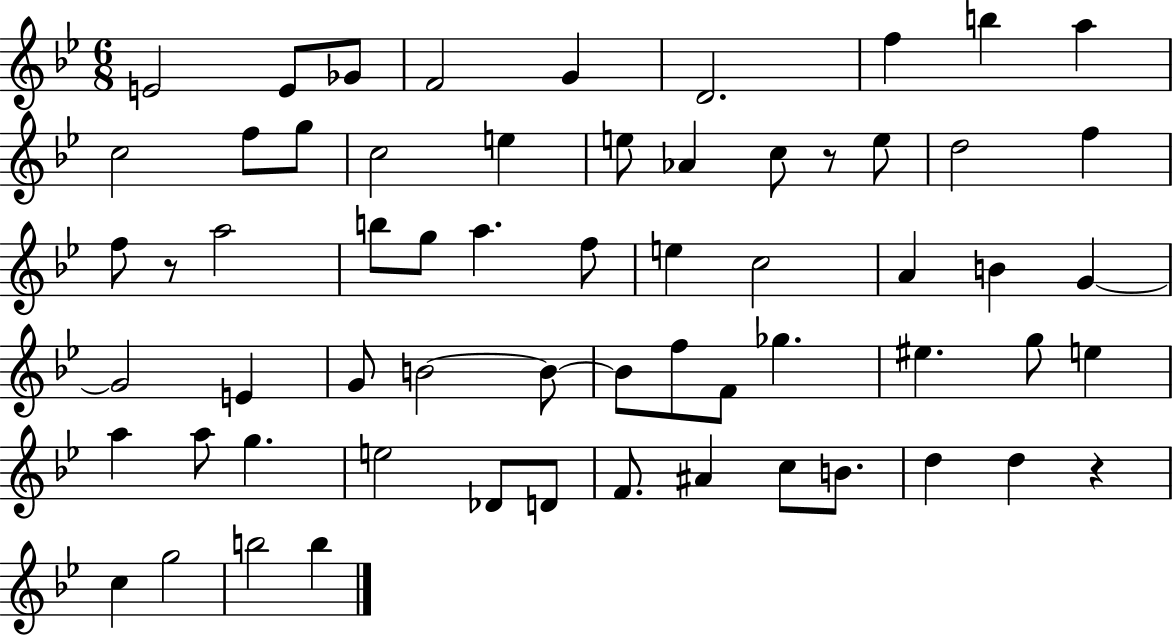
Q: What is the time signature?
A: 6/8